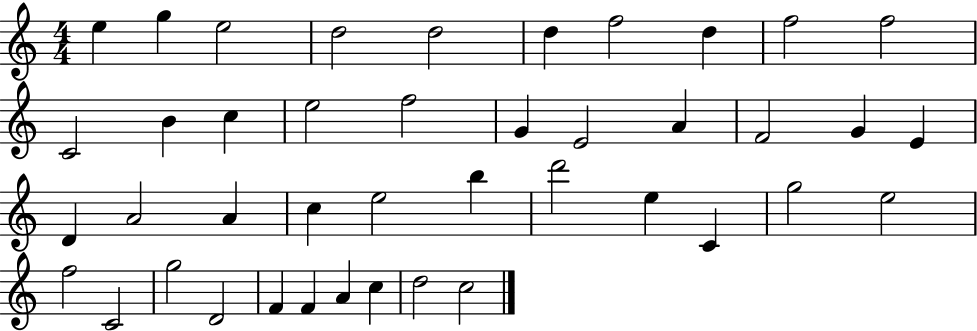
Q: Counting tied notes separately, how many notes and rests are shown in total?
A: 42